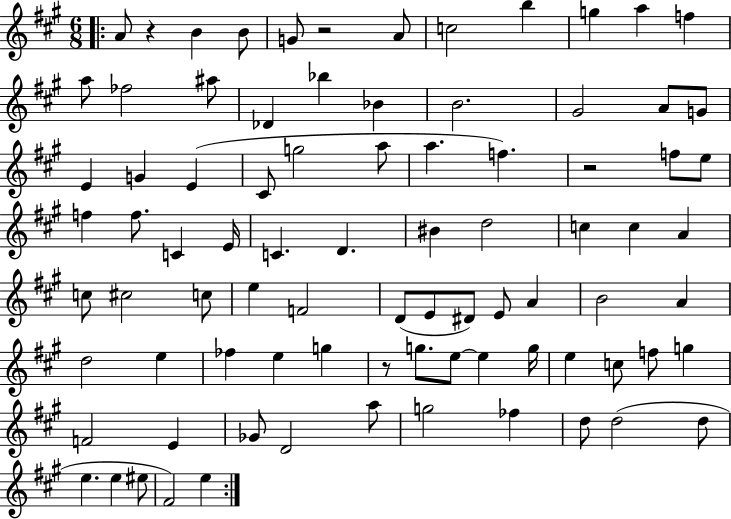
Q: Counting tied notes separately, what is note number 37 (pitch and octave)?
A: B#4